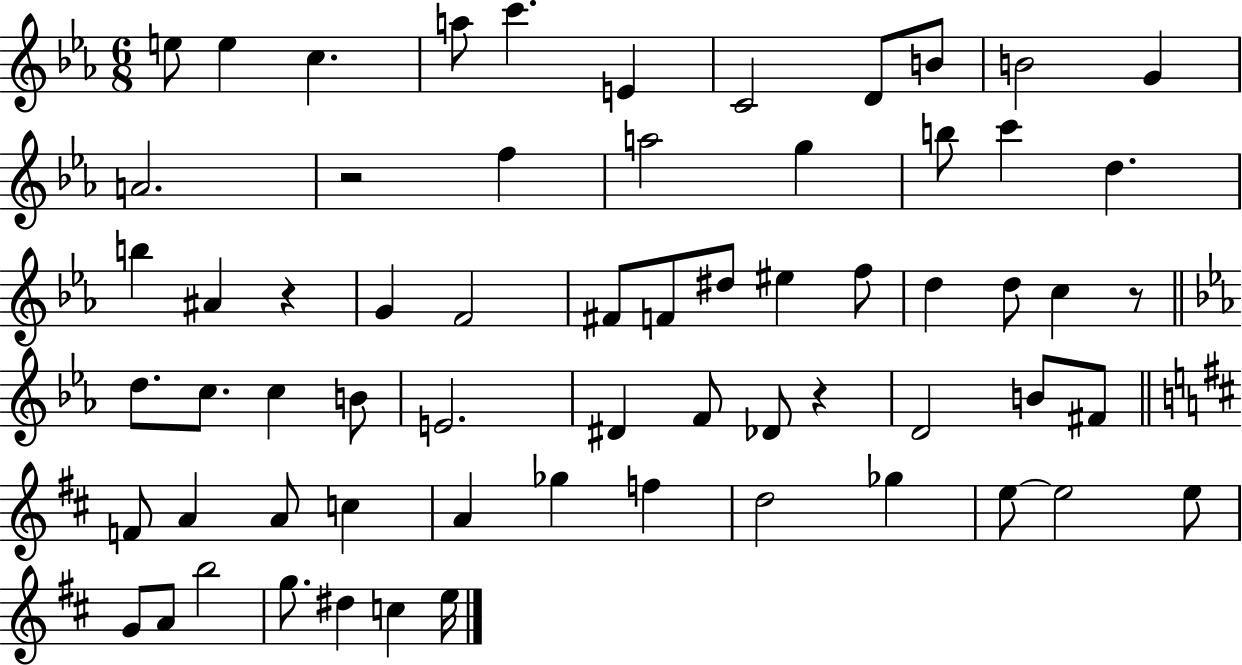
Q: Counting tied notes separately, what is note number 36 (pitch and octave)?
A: D#4